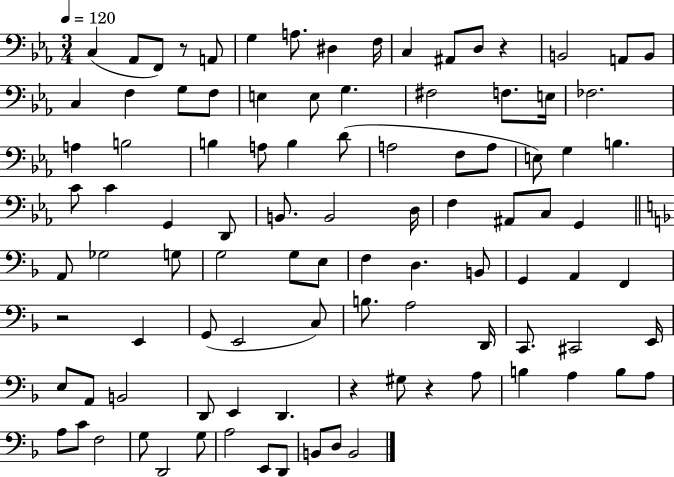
X:1
T:
M:3/4
L:1/8
Q:1/4=120
K:Eb clef=bass
(C,2 A,, F,,) z =A,, | G,2 =A,3/2 ^D,2 F,/2 | C,2 ^A,, D, z2 | =B,,4 =A,, =B,, |
C,2 F,2 G, F, | =E,2 =E, G,3 | ^F,4 =F,3/2 =E,/2 | _F,6 |
=A,2 =B,4 | =B,2 =A, =B,2 (D | =A,4 F, =A, | =E,) G,2 =B,3 |
C C2 G,,2 D,, | =B,,3/2 =B,,4 D,/2 | F,2 ^A,, C, G,,2 ||
K:Dm clef=bass
A,, _G,4 =G, | G,4 G, E, | F,2 D,3 =B,, | G,,2 A,,2 F,,2 |
z4 E,,2 | (G,, E,,4 C,) | =B,3/2 A,4 D,,/2 | C,,3/2 ^C,,4 E,,/2 |
E, A,, =B,,4 | D,, E,,2 D,,3 | z2 ^G, z2 A, | =B,2 A,2 =B, A, |
A, C F,4 | G, D,,4 G, | A,4 E,, D,, | =B,, D, =B,,4 |]